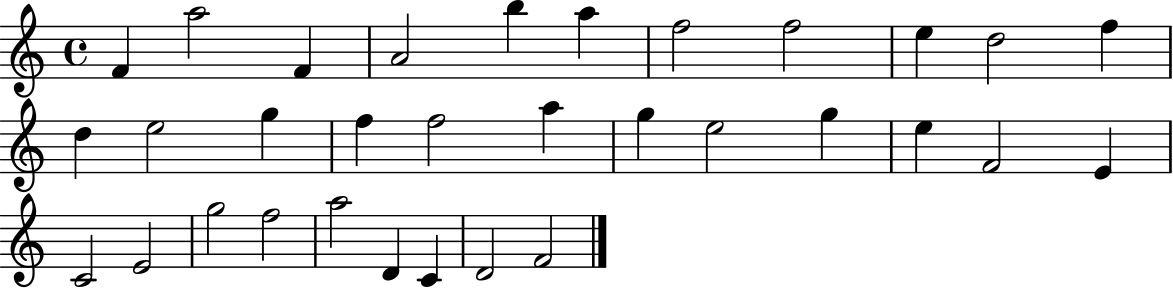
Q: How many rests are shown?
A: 0